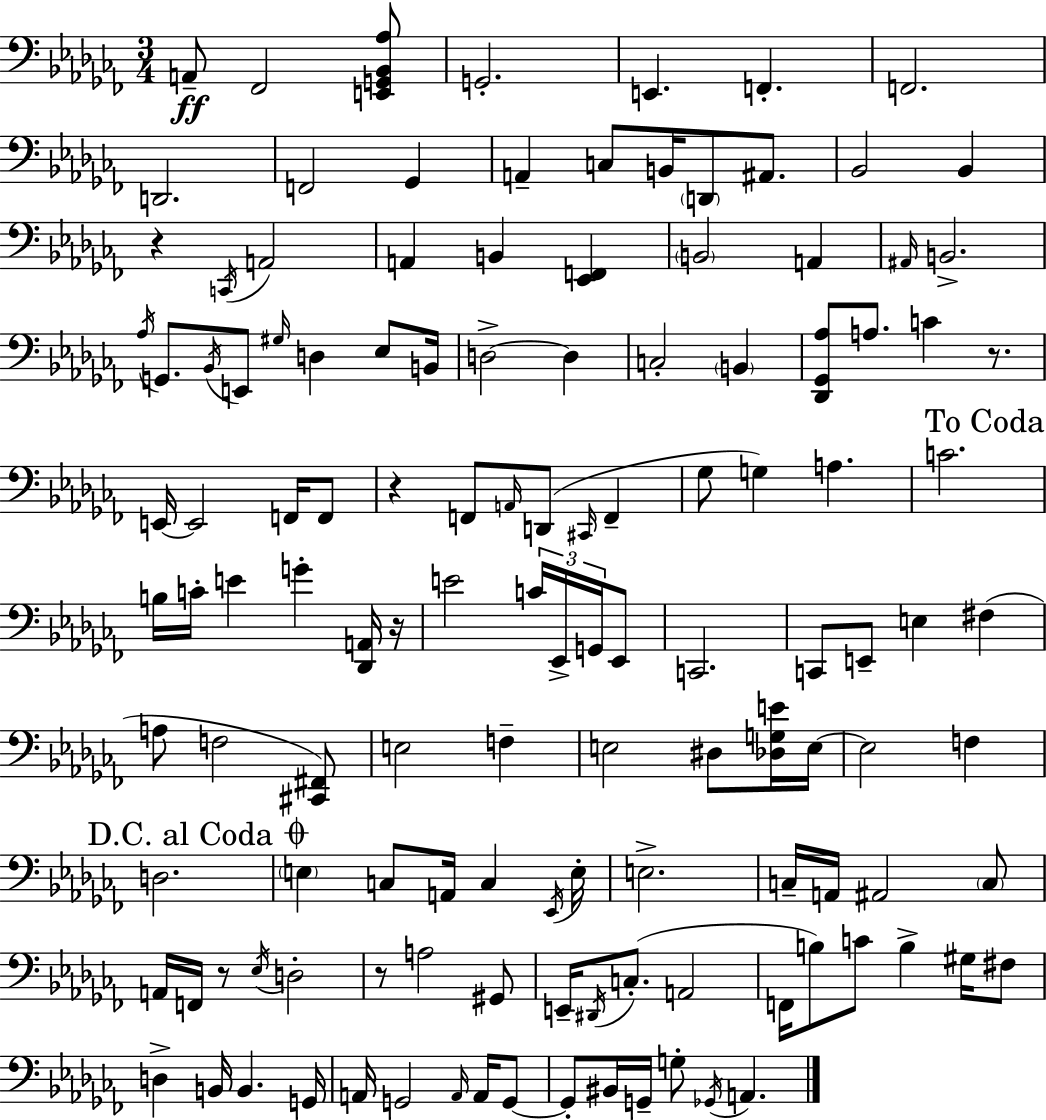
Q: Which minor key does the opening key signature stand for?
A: Ab minor